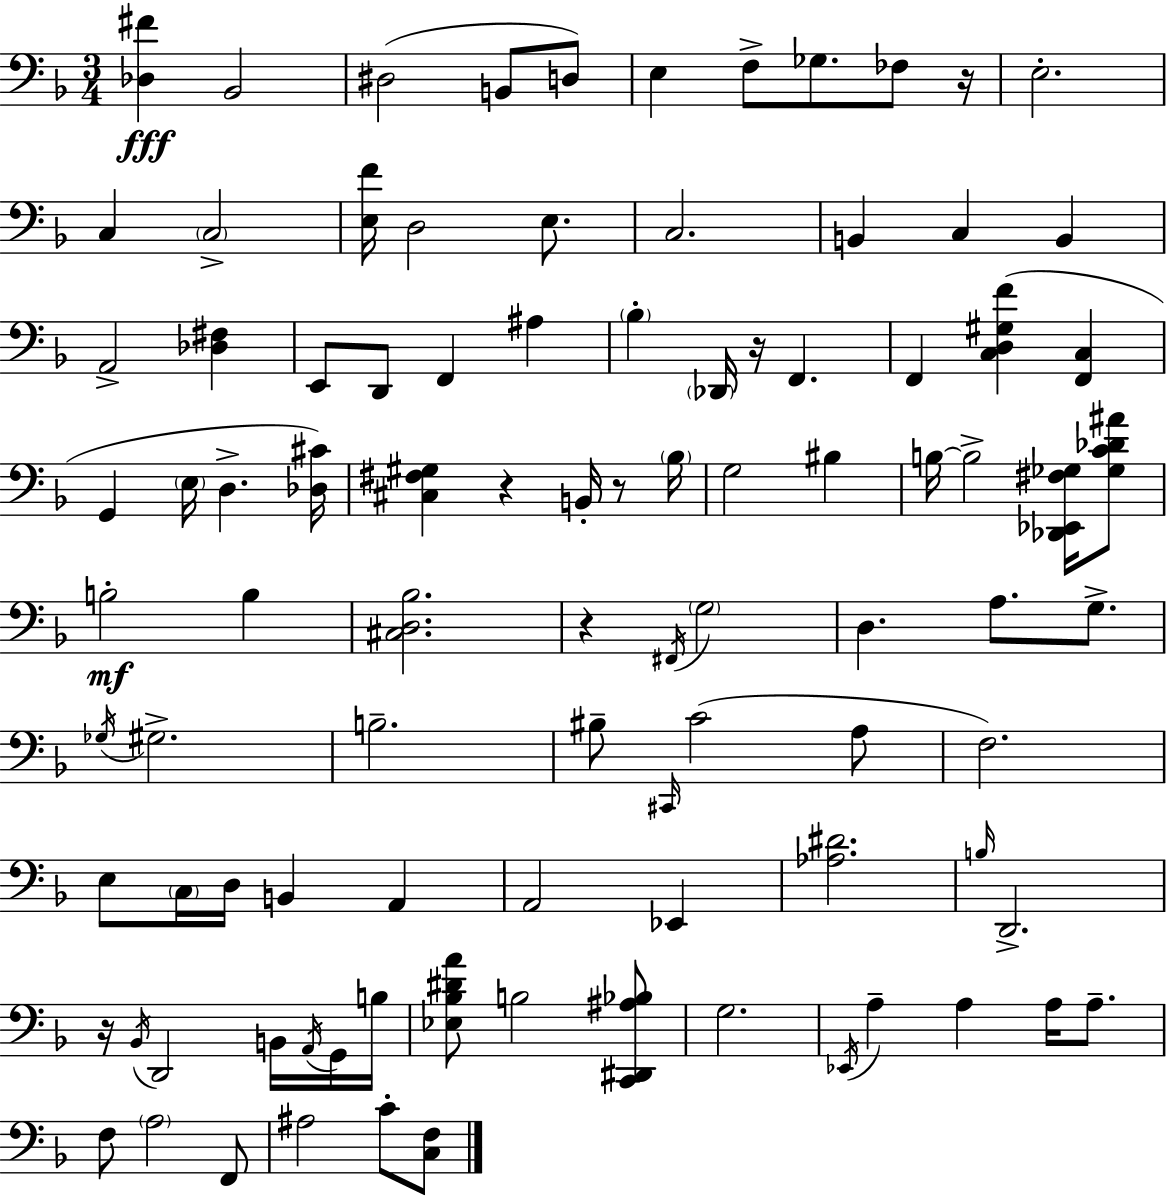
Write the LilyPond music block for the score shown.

{
  \clef bass
  \numericTimeSignature
  \time 3/4
  \key d \minor
  <des fis'>4\fff bes,2 | dis2( b,8 d8) | e4 f8-> ges8. fes8 r16 | e2.-. | \break c4 \parenthesize c2-> | <e f'>16 d2 e8. | c2. | b,4 c4 b,4 | \break a,2-> <des fis>4 | e,8 d,8 f,4 ais4 | \parenthesize bes4-. \parenthesize des,16 r16 f,4. | f,4 <c d gis f'>4( <f, c>4 | \break g,4 \parenthesize e16 d4.-> <des cis'>16) | <cis fis gis>4 r4 b,16-. r8 \parenthesize bes16 | g2 bis4 | b16~ b2-> <des, ees, fis ges>16 <ges c' des' ais'>8 | \break b2-.\mf b4 | <cis d bes>2. | r4 \acciaccatura { fis,16 } \parenthesize g2 | d4. a8. g8.-> | \break \acciaccatura { ges16 } gis2.-> | b2.-- | bis8-- \grace { cis,16 }( c'2 a8 | f2.) | \break e8 \parenthesize c16 d16 b,4 a,4 | a,2 ees,4 | <aes dis'>2. | \grace { b16 } d,2.-> | \break r16 \acciaccatura { bes,16 } d,2 b,16 \acciaccatura { a,16 } g,16 b16 | <ees bes dis' a'>8 b2 <c, dis, ais bes>8 | g2. | \acciaccatura { ees,16 } a4-- a4 a16 a8.-- | \break f8 \parenthesize a2 f,8 | ais2 c'8-. <c f>8 | \bar "|."
}